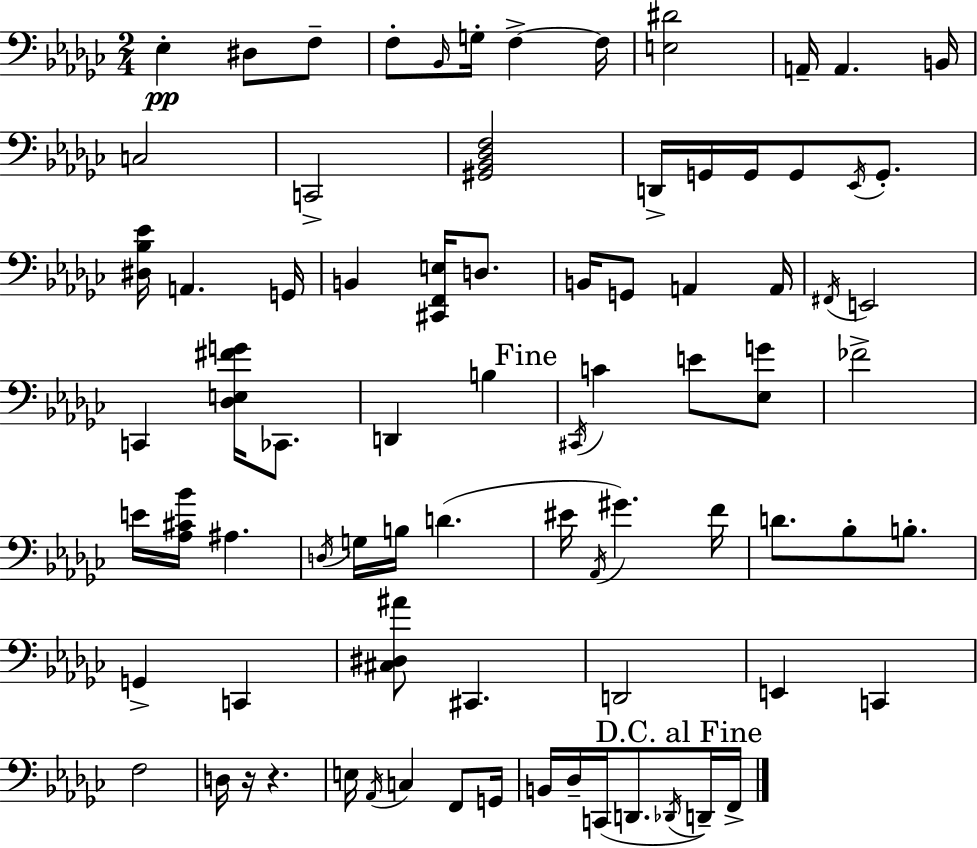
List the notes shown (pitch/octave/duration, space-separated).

Eb3/q D#3/e F3/e F3/e {Bb2/s} G3/s F3/q F3/s [E3,D#4]/h A2/s A2/q. B2/s C3/h C2/h [G#2,Bb2,Db3,F3]/h D2/s G2/s G2/s G2/e {Eb2/s} G2/e. [D#3,Bb3,Eb4]/s A2/q. G2/s B2/q [C#2,F2,E3]/s D3/e. B2/s G2/e A2/q A2/s {F#2/s} E2/h C2/q [Db3,E3,F#4,G4]/s Cb2/e. D2/q B3/q {C#2/s} C4/q E4/e [Eb3,G4]/e Fb4/h E4/s [Ab3,C#4,Bb4]/s A#3/q. {D3/s} G3/s B3/s D4/q. E#4/s {Ab2/s} G#4/q. F4/s D4/e. Bb3/e B3/e. G2/q C2/q [C#3,D#3,A#4]/e C#2/q. D2/h E2/q C2/q F3/h D3/s R/s R/q. E3/s {Ab2/s} C3/q F2/e G2/s B2/s Db3/s C2/s D2/e. {Db2/s} D2/s F2/s